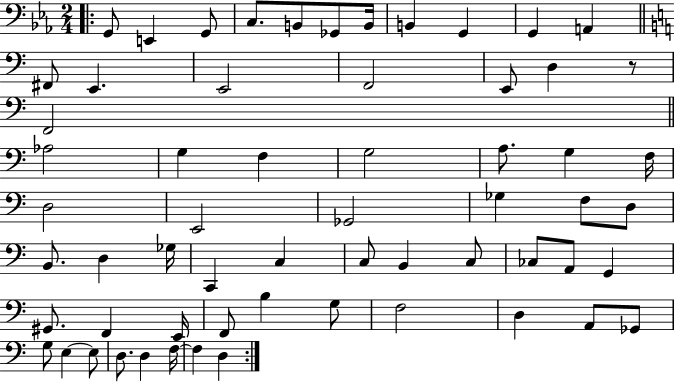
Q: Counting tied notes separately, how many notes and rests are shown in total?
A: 61